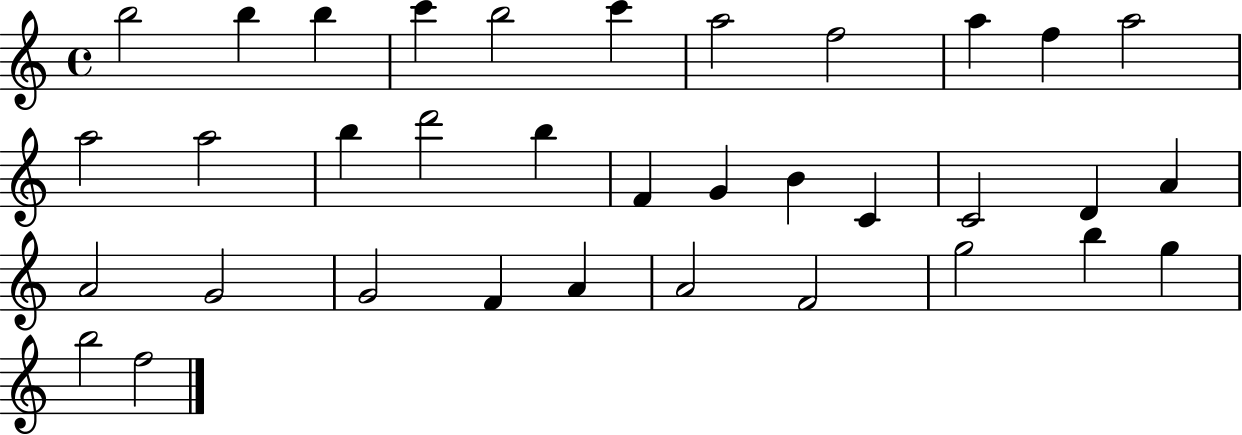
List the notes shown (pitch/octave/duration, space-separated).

B5/h B5/q B5/q C6/q B5/h C6/q A5/h F5/h A5/q F5/q A5/h A5/h A5/h B5/q D6/h B5/q F4/q G4/q B4/q C4/q C4/h D4/q A4/q A4/h G4/h G4/h F4/q A4/q A4/h F4/h G5/h B5/q G5/q B5/h F5/h